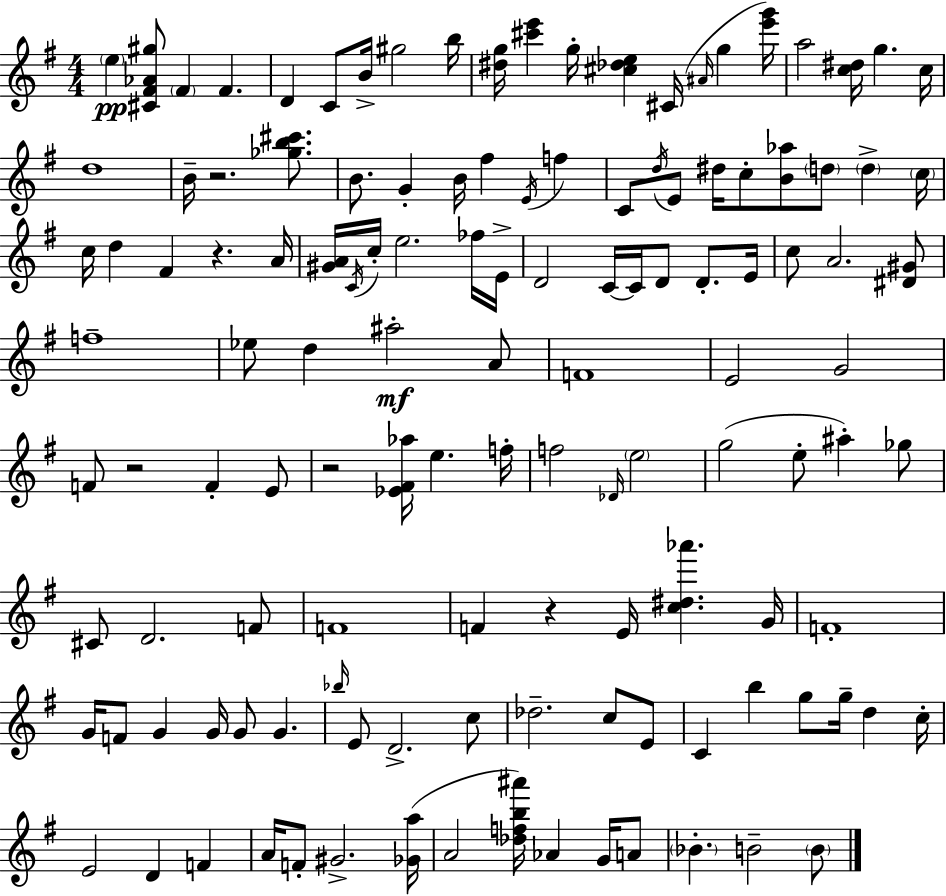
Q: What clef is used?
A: treble